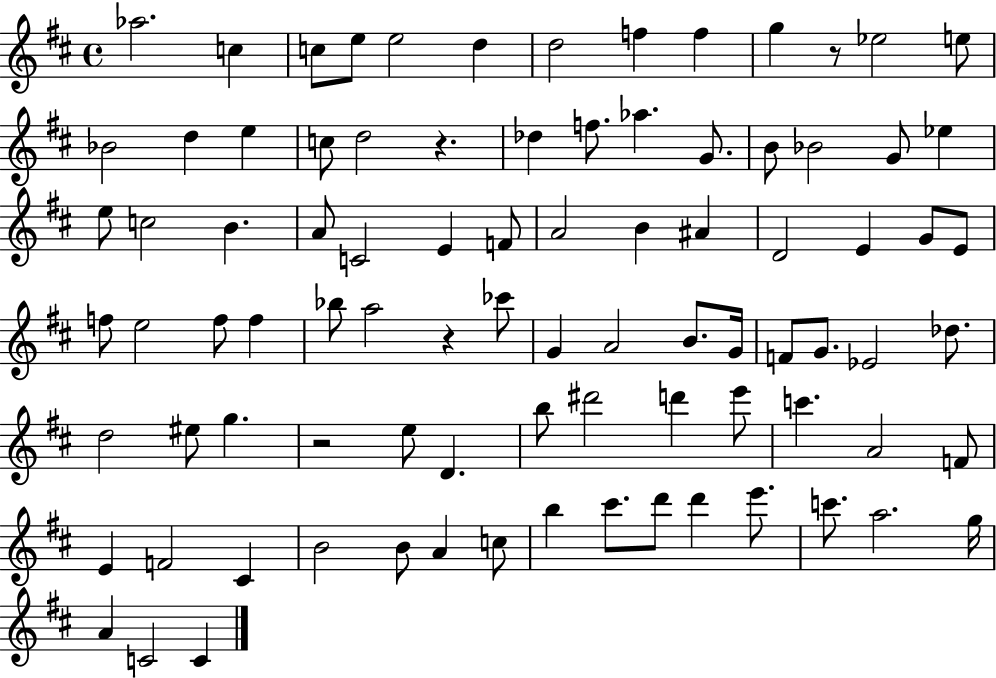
X:1
T:
M:C
L:1/8
K:D
_a6 =c2 | =c e e4 d2 | d4 =f2 =f2 | g2 z _e4 =e |
_B4 d2 e2 | =c d4 z3 | _d2 =f3/2 _a3 G3/2 | B _B4 G _e2 |
e =c4 B3 | A =C4 E2 =F | A4 B2 ^A2 | D4 E2 G E |
=f e4 =f =f2 | _b a4 z2 _c' | G2 A4 B3/2 G/2 | =F G3/2 _E4 _d3/2 |
d4 ^e g3 | z4 e D3 | b ^d'4 =d'2 e' | =c'3 A4 =F |
E2 =F4 C2 | B4 B A2 =c | b2 c'3/2 d' d'2 e'3/2 | =c'3/2 a6 g/2 |
A2 =C4 =C2 |]